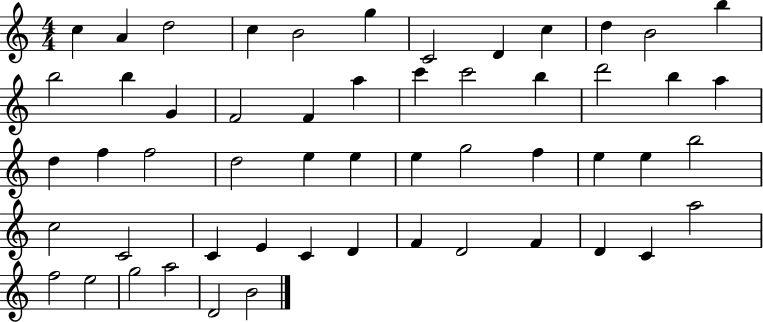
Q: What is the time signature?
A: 4/4